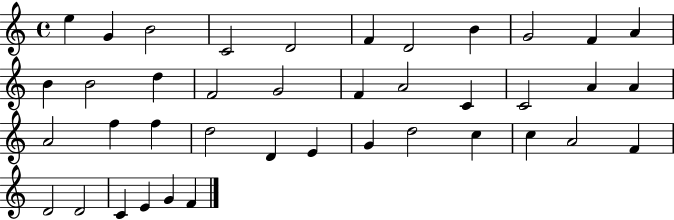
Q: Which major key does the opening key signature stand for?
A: C major